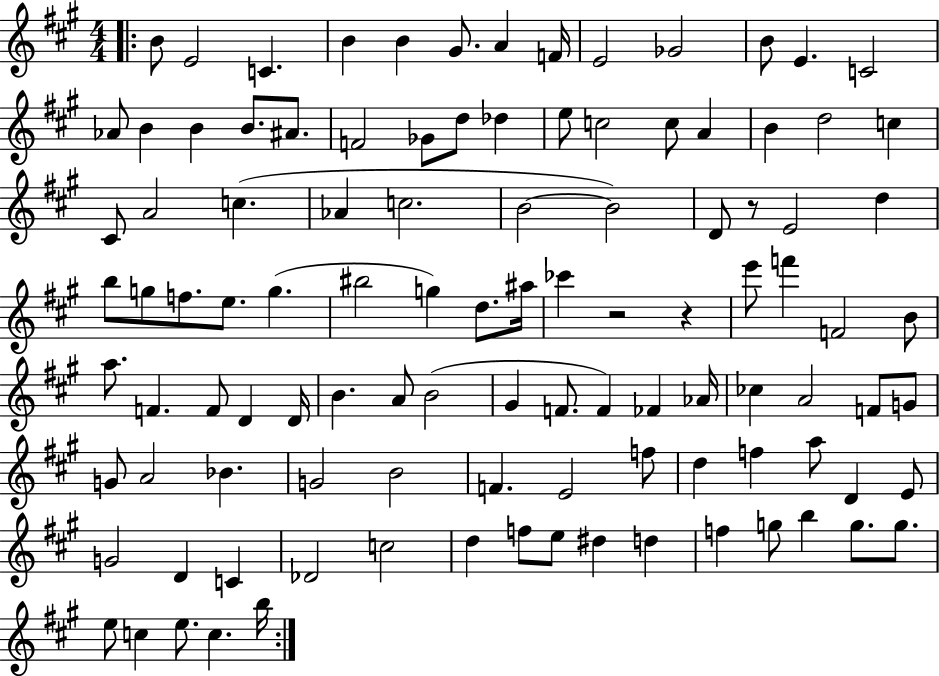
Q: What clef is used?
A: treble